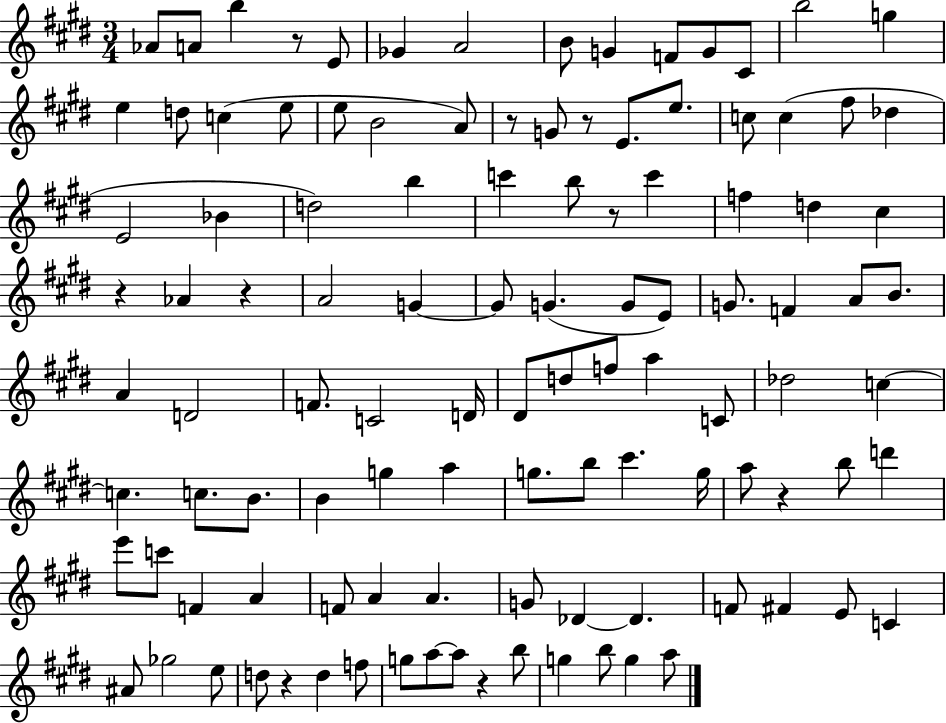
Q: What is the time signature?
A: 3/4